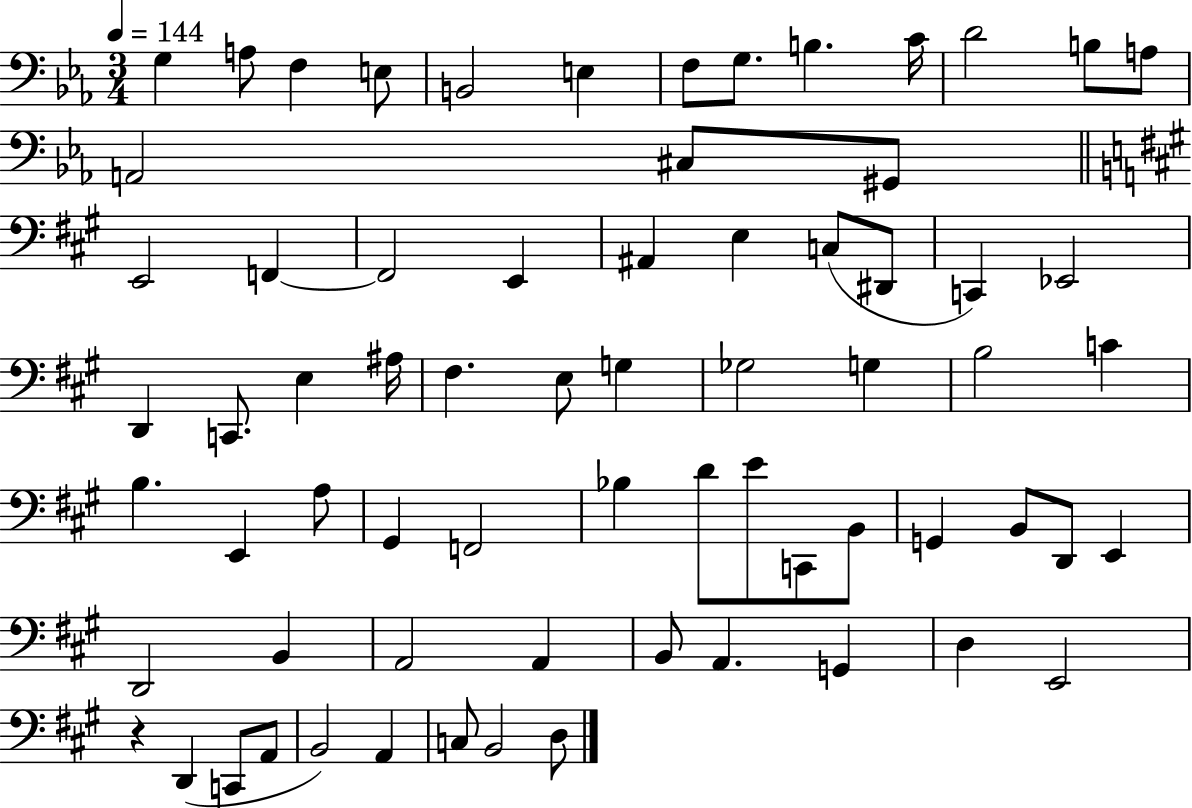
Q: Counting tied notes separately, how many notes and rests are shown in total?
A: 69